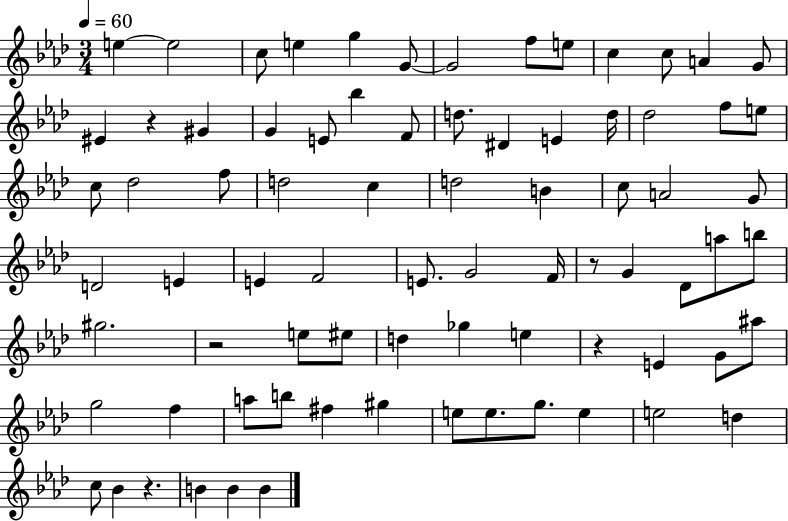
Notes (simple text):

E5/q E5/h C5/e E5/q G5/q G4/e G4/h F5/e E5/e C5/q C5/e A4/q G4/e E#4/q R/q G#4/q G4/q E4/e Bb5/q F4/e D5/e. D#4/q E4/q D5/s Db5/h F5/e E5/e C5/e Db5/h F5/e D5/h C5/q D5/h B4/q C5/e A4/h G4/e D4/h E4/q E4/q F4/h E4/e. G4/h F4/s R/e G4/q Db4/e A5/e B5/e G#5/h. R/h E5/e E#5/e D5/q Gb5/q E5/q R/q E4/q G4/e A#5/e G5/h F5/q A5/e B5/e F#5/q G#5/q E5/e E5/e. G5/e. E5/q E5/h D5/q C5/e Bb4/q R/q. B4/q B4/q B4/q